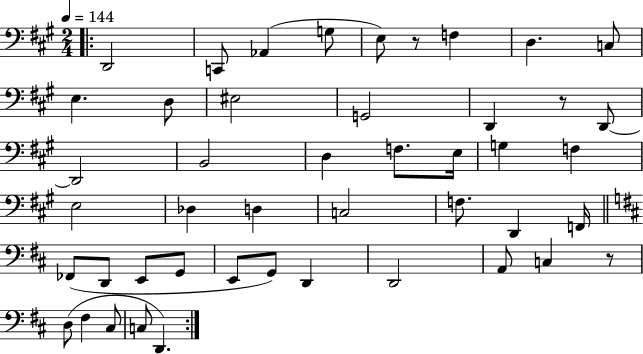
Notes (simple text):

D2/h C2/e Ab2/q G3/e E3/e R/e F3/q D3/q. C3/e E3/q. D3/e E#3/h G2/h D2/q R/e D2/e D2/h B2/h D3/q F3/e. E3/s G3/q F3/q E3/h Db3/q D3/q C3/h F3/e. D2/q F2/s Fb2/e D2/e E2/e G2/e E2/e G2/e D2/q D2/h A2/e C3/q R/e D3/e F#3/q C#3/e C3/e D2/q.